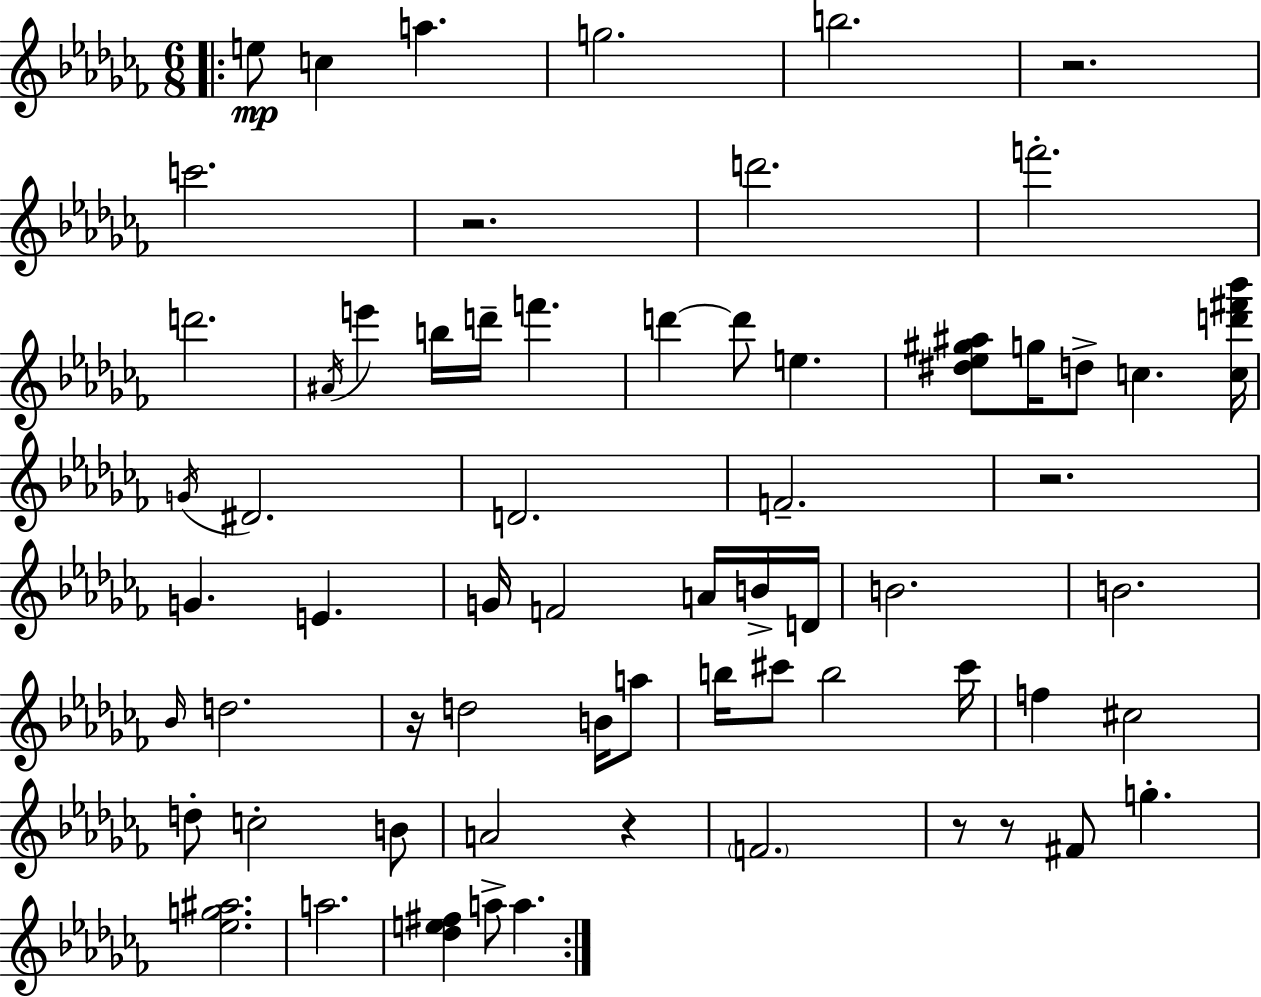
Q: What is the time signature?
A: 6/8